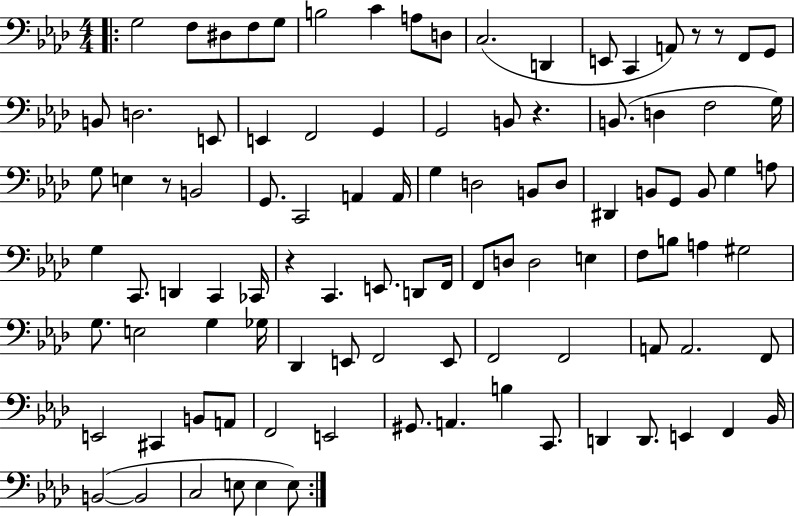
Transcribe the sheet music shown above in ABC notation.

X:1
T:
M:4/4
L:1/8
K:Ab clef=bass
|: G,4 F, ^D, F, G, | =B,4 C2 =A, =D, | (C,6 =D,,2 | =E,, C,,2 =A,,) z z F,, G,, |
=B,, =D,6 =E,, | =E,,2 F,,4 G,,2 | G,,4 =B,, z3 | (=B,,3/2 =D,2 F,4 G,/2) |
G, =E,2 z =B,,4 | G,,3/2 C,,4 =A,,2 =A,,/2 | G,2 =D,4 =B,, =D, | ^D,,2 =B,, G,, =B,, G,2 =A, |
G,2 C,,3/2 =D,,2 C,,2 _C,,/2 | z2 C,,3 =E,,3/2 =D,, F,,/2 | F,, =D, =D,4 =E,2 | F, =B, =A,2 ^G,4 |
G,3/2 =E,4 G,2 _G,/2 | D,,2 =E,, F,,4 =E,, | F,,4 F,,4 | =A,, =A,,6 F,, |
=E,,4 ^C,,2 =B,, =A,, | F,,4 =E,,4 | ^G,,3/2 =A,,3 =B,2 C,,3/2 | =D,,2 =D,,3/2 =E,,2 F,,2 B,,/2 |
(=B,,4- =B,,4 | C,4 =E, =E,2 =E,) :|